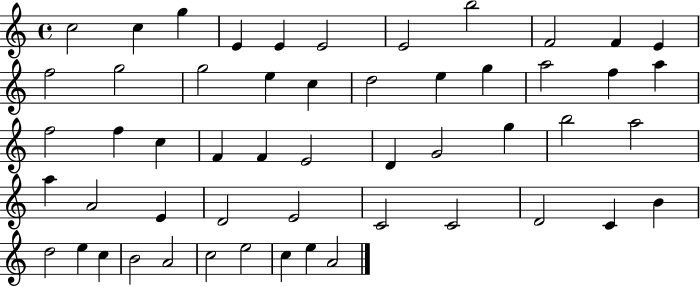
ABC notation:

X:1
T:
M:C
L:1/8
K:C
c4 c2 g2 | E2 E2 E4 | E4 b4 | F4 F2 E2 |
f4 g4 | g4 e2 c2 | d4 e2 g2 | a4 f2 a2 |
f4 f2 c2 | F2 F2 E4 | D2 G4 g2 | b4 a4 |
a2 A4 E2 | D4 E4 | C4 C4 | D4 C2 B2 |
d4 e2 c2 | B4 A4 | c4 e4 | c2 e2 A4 |]